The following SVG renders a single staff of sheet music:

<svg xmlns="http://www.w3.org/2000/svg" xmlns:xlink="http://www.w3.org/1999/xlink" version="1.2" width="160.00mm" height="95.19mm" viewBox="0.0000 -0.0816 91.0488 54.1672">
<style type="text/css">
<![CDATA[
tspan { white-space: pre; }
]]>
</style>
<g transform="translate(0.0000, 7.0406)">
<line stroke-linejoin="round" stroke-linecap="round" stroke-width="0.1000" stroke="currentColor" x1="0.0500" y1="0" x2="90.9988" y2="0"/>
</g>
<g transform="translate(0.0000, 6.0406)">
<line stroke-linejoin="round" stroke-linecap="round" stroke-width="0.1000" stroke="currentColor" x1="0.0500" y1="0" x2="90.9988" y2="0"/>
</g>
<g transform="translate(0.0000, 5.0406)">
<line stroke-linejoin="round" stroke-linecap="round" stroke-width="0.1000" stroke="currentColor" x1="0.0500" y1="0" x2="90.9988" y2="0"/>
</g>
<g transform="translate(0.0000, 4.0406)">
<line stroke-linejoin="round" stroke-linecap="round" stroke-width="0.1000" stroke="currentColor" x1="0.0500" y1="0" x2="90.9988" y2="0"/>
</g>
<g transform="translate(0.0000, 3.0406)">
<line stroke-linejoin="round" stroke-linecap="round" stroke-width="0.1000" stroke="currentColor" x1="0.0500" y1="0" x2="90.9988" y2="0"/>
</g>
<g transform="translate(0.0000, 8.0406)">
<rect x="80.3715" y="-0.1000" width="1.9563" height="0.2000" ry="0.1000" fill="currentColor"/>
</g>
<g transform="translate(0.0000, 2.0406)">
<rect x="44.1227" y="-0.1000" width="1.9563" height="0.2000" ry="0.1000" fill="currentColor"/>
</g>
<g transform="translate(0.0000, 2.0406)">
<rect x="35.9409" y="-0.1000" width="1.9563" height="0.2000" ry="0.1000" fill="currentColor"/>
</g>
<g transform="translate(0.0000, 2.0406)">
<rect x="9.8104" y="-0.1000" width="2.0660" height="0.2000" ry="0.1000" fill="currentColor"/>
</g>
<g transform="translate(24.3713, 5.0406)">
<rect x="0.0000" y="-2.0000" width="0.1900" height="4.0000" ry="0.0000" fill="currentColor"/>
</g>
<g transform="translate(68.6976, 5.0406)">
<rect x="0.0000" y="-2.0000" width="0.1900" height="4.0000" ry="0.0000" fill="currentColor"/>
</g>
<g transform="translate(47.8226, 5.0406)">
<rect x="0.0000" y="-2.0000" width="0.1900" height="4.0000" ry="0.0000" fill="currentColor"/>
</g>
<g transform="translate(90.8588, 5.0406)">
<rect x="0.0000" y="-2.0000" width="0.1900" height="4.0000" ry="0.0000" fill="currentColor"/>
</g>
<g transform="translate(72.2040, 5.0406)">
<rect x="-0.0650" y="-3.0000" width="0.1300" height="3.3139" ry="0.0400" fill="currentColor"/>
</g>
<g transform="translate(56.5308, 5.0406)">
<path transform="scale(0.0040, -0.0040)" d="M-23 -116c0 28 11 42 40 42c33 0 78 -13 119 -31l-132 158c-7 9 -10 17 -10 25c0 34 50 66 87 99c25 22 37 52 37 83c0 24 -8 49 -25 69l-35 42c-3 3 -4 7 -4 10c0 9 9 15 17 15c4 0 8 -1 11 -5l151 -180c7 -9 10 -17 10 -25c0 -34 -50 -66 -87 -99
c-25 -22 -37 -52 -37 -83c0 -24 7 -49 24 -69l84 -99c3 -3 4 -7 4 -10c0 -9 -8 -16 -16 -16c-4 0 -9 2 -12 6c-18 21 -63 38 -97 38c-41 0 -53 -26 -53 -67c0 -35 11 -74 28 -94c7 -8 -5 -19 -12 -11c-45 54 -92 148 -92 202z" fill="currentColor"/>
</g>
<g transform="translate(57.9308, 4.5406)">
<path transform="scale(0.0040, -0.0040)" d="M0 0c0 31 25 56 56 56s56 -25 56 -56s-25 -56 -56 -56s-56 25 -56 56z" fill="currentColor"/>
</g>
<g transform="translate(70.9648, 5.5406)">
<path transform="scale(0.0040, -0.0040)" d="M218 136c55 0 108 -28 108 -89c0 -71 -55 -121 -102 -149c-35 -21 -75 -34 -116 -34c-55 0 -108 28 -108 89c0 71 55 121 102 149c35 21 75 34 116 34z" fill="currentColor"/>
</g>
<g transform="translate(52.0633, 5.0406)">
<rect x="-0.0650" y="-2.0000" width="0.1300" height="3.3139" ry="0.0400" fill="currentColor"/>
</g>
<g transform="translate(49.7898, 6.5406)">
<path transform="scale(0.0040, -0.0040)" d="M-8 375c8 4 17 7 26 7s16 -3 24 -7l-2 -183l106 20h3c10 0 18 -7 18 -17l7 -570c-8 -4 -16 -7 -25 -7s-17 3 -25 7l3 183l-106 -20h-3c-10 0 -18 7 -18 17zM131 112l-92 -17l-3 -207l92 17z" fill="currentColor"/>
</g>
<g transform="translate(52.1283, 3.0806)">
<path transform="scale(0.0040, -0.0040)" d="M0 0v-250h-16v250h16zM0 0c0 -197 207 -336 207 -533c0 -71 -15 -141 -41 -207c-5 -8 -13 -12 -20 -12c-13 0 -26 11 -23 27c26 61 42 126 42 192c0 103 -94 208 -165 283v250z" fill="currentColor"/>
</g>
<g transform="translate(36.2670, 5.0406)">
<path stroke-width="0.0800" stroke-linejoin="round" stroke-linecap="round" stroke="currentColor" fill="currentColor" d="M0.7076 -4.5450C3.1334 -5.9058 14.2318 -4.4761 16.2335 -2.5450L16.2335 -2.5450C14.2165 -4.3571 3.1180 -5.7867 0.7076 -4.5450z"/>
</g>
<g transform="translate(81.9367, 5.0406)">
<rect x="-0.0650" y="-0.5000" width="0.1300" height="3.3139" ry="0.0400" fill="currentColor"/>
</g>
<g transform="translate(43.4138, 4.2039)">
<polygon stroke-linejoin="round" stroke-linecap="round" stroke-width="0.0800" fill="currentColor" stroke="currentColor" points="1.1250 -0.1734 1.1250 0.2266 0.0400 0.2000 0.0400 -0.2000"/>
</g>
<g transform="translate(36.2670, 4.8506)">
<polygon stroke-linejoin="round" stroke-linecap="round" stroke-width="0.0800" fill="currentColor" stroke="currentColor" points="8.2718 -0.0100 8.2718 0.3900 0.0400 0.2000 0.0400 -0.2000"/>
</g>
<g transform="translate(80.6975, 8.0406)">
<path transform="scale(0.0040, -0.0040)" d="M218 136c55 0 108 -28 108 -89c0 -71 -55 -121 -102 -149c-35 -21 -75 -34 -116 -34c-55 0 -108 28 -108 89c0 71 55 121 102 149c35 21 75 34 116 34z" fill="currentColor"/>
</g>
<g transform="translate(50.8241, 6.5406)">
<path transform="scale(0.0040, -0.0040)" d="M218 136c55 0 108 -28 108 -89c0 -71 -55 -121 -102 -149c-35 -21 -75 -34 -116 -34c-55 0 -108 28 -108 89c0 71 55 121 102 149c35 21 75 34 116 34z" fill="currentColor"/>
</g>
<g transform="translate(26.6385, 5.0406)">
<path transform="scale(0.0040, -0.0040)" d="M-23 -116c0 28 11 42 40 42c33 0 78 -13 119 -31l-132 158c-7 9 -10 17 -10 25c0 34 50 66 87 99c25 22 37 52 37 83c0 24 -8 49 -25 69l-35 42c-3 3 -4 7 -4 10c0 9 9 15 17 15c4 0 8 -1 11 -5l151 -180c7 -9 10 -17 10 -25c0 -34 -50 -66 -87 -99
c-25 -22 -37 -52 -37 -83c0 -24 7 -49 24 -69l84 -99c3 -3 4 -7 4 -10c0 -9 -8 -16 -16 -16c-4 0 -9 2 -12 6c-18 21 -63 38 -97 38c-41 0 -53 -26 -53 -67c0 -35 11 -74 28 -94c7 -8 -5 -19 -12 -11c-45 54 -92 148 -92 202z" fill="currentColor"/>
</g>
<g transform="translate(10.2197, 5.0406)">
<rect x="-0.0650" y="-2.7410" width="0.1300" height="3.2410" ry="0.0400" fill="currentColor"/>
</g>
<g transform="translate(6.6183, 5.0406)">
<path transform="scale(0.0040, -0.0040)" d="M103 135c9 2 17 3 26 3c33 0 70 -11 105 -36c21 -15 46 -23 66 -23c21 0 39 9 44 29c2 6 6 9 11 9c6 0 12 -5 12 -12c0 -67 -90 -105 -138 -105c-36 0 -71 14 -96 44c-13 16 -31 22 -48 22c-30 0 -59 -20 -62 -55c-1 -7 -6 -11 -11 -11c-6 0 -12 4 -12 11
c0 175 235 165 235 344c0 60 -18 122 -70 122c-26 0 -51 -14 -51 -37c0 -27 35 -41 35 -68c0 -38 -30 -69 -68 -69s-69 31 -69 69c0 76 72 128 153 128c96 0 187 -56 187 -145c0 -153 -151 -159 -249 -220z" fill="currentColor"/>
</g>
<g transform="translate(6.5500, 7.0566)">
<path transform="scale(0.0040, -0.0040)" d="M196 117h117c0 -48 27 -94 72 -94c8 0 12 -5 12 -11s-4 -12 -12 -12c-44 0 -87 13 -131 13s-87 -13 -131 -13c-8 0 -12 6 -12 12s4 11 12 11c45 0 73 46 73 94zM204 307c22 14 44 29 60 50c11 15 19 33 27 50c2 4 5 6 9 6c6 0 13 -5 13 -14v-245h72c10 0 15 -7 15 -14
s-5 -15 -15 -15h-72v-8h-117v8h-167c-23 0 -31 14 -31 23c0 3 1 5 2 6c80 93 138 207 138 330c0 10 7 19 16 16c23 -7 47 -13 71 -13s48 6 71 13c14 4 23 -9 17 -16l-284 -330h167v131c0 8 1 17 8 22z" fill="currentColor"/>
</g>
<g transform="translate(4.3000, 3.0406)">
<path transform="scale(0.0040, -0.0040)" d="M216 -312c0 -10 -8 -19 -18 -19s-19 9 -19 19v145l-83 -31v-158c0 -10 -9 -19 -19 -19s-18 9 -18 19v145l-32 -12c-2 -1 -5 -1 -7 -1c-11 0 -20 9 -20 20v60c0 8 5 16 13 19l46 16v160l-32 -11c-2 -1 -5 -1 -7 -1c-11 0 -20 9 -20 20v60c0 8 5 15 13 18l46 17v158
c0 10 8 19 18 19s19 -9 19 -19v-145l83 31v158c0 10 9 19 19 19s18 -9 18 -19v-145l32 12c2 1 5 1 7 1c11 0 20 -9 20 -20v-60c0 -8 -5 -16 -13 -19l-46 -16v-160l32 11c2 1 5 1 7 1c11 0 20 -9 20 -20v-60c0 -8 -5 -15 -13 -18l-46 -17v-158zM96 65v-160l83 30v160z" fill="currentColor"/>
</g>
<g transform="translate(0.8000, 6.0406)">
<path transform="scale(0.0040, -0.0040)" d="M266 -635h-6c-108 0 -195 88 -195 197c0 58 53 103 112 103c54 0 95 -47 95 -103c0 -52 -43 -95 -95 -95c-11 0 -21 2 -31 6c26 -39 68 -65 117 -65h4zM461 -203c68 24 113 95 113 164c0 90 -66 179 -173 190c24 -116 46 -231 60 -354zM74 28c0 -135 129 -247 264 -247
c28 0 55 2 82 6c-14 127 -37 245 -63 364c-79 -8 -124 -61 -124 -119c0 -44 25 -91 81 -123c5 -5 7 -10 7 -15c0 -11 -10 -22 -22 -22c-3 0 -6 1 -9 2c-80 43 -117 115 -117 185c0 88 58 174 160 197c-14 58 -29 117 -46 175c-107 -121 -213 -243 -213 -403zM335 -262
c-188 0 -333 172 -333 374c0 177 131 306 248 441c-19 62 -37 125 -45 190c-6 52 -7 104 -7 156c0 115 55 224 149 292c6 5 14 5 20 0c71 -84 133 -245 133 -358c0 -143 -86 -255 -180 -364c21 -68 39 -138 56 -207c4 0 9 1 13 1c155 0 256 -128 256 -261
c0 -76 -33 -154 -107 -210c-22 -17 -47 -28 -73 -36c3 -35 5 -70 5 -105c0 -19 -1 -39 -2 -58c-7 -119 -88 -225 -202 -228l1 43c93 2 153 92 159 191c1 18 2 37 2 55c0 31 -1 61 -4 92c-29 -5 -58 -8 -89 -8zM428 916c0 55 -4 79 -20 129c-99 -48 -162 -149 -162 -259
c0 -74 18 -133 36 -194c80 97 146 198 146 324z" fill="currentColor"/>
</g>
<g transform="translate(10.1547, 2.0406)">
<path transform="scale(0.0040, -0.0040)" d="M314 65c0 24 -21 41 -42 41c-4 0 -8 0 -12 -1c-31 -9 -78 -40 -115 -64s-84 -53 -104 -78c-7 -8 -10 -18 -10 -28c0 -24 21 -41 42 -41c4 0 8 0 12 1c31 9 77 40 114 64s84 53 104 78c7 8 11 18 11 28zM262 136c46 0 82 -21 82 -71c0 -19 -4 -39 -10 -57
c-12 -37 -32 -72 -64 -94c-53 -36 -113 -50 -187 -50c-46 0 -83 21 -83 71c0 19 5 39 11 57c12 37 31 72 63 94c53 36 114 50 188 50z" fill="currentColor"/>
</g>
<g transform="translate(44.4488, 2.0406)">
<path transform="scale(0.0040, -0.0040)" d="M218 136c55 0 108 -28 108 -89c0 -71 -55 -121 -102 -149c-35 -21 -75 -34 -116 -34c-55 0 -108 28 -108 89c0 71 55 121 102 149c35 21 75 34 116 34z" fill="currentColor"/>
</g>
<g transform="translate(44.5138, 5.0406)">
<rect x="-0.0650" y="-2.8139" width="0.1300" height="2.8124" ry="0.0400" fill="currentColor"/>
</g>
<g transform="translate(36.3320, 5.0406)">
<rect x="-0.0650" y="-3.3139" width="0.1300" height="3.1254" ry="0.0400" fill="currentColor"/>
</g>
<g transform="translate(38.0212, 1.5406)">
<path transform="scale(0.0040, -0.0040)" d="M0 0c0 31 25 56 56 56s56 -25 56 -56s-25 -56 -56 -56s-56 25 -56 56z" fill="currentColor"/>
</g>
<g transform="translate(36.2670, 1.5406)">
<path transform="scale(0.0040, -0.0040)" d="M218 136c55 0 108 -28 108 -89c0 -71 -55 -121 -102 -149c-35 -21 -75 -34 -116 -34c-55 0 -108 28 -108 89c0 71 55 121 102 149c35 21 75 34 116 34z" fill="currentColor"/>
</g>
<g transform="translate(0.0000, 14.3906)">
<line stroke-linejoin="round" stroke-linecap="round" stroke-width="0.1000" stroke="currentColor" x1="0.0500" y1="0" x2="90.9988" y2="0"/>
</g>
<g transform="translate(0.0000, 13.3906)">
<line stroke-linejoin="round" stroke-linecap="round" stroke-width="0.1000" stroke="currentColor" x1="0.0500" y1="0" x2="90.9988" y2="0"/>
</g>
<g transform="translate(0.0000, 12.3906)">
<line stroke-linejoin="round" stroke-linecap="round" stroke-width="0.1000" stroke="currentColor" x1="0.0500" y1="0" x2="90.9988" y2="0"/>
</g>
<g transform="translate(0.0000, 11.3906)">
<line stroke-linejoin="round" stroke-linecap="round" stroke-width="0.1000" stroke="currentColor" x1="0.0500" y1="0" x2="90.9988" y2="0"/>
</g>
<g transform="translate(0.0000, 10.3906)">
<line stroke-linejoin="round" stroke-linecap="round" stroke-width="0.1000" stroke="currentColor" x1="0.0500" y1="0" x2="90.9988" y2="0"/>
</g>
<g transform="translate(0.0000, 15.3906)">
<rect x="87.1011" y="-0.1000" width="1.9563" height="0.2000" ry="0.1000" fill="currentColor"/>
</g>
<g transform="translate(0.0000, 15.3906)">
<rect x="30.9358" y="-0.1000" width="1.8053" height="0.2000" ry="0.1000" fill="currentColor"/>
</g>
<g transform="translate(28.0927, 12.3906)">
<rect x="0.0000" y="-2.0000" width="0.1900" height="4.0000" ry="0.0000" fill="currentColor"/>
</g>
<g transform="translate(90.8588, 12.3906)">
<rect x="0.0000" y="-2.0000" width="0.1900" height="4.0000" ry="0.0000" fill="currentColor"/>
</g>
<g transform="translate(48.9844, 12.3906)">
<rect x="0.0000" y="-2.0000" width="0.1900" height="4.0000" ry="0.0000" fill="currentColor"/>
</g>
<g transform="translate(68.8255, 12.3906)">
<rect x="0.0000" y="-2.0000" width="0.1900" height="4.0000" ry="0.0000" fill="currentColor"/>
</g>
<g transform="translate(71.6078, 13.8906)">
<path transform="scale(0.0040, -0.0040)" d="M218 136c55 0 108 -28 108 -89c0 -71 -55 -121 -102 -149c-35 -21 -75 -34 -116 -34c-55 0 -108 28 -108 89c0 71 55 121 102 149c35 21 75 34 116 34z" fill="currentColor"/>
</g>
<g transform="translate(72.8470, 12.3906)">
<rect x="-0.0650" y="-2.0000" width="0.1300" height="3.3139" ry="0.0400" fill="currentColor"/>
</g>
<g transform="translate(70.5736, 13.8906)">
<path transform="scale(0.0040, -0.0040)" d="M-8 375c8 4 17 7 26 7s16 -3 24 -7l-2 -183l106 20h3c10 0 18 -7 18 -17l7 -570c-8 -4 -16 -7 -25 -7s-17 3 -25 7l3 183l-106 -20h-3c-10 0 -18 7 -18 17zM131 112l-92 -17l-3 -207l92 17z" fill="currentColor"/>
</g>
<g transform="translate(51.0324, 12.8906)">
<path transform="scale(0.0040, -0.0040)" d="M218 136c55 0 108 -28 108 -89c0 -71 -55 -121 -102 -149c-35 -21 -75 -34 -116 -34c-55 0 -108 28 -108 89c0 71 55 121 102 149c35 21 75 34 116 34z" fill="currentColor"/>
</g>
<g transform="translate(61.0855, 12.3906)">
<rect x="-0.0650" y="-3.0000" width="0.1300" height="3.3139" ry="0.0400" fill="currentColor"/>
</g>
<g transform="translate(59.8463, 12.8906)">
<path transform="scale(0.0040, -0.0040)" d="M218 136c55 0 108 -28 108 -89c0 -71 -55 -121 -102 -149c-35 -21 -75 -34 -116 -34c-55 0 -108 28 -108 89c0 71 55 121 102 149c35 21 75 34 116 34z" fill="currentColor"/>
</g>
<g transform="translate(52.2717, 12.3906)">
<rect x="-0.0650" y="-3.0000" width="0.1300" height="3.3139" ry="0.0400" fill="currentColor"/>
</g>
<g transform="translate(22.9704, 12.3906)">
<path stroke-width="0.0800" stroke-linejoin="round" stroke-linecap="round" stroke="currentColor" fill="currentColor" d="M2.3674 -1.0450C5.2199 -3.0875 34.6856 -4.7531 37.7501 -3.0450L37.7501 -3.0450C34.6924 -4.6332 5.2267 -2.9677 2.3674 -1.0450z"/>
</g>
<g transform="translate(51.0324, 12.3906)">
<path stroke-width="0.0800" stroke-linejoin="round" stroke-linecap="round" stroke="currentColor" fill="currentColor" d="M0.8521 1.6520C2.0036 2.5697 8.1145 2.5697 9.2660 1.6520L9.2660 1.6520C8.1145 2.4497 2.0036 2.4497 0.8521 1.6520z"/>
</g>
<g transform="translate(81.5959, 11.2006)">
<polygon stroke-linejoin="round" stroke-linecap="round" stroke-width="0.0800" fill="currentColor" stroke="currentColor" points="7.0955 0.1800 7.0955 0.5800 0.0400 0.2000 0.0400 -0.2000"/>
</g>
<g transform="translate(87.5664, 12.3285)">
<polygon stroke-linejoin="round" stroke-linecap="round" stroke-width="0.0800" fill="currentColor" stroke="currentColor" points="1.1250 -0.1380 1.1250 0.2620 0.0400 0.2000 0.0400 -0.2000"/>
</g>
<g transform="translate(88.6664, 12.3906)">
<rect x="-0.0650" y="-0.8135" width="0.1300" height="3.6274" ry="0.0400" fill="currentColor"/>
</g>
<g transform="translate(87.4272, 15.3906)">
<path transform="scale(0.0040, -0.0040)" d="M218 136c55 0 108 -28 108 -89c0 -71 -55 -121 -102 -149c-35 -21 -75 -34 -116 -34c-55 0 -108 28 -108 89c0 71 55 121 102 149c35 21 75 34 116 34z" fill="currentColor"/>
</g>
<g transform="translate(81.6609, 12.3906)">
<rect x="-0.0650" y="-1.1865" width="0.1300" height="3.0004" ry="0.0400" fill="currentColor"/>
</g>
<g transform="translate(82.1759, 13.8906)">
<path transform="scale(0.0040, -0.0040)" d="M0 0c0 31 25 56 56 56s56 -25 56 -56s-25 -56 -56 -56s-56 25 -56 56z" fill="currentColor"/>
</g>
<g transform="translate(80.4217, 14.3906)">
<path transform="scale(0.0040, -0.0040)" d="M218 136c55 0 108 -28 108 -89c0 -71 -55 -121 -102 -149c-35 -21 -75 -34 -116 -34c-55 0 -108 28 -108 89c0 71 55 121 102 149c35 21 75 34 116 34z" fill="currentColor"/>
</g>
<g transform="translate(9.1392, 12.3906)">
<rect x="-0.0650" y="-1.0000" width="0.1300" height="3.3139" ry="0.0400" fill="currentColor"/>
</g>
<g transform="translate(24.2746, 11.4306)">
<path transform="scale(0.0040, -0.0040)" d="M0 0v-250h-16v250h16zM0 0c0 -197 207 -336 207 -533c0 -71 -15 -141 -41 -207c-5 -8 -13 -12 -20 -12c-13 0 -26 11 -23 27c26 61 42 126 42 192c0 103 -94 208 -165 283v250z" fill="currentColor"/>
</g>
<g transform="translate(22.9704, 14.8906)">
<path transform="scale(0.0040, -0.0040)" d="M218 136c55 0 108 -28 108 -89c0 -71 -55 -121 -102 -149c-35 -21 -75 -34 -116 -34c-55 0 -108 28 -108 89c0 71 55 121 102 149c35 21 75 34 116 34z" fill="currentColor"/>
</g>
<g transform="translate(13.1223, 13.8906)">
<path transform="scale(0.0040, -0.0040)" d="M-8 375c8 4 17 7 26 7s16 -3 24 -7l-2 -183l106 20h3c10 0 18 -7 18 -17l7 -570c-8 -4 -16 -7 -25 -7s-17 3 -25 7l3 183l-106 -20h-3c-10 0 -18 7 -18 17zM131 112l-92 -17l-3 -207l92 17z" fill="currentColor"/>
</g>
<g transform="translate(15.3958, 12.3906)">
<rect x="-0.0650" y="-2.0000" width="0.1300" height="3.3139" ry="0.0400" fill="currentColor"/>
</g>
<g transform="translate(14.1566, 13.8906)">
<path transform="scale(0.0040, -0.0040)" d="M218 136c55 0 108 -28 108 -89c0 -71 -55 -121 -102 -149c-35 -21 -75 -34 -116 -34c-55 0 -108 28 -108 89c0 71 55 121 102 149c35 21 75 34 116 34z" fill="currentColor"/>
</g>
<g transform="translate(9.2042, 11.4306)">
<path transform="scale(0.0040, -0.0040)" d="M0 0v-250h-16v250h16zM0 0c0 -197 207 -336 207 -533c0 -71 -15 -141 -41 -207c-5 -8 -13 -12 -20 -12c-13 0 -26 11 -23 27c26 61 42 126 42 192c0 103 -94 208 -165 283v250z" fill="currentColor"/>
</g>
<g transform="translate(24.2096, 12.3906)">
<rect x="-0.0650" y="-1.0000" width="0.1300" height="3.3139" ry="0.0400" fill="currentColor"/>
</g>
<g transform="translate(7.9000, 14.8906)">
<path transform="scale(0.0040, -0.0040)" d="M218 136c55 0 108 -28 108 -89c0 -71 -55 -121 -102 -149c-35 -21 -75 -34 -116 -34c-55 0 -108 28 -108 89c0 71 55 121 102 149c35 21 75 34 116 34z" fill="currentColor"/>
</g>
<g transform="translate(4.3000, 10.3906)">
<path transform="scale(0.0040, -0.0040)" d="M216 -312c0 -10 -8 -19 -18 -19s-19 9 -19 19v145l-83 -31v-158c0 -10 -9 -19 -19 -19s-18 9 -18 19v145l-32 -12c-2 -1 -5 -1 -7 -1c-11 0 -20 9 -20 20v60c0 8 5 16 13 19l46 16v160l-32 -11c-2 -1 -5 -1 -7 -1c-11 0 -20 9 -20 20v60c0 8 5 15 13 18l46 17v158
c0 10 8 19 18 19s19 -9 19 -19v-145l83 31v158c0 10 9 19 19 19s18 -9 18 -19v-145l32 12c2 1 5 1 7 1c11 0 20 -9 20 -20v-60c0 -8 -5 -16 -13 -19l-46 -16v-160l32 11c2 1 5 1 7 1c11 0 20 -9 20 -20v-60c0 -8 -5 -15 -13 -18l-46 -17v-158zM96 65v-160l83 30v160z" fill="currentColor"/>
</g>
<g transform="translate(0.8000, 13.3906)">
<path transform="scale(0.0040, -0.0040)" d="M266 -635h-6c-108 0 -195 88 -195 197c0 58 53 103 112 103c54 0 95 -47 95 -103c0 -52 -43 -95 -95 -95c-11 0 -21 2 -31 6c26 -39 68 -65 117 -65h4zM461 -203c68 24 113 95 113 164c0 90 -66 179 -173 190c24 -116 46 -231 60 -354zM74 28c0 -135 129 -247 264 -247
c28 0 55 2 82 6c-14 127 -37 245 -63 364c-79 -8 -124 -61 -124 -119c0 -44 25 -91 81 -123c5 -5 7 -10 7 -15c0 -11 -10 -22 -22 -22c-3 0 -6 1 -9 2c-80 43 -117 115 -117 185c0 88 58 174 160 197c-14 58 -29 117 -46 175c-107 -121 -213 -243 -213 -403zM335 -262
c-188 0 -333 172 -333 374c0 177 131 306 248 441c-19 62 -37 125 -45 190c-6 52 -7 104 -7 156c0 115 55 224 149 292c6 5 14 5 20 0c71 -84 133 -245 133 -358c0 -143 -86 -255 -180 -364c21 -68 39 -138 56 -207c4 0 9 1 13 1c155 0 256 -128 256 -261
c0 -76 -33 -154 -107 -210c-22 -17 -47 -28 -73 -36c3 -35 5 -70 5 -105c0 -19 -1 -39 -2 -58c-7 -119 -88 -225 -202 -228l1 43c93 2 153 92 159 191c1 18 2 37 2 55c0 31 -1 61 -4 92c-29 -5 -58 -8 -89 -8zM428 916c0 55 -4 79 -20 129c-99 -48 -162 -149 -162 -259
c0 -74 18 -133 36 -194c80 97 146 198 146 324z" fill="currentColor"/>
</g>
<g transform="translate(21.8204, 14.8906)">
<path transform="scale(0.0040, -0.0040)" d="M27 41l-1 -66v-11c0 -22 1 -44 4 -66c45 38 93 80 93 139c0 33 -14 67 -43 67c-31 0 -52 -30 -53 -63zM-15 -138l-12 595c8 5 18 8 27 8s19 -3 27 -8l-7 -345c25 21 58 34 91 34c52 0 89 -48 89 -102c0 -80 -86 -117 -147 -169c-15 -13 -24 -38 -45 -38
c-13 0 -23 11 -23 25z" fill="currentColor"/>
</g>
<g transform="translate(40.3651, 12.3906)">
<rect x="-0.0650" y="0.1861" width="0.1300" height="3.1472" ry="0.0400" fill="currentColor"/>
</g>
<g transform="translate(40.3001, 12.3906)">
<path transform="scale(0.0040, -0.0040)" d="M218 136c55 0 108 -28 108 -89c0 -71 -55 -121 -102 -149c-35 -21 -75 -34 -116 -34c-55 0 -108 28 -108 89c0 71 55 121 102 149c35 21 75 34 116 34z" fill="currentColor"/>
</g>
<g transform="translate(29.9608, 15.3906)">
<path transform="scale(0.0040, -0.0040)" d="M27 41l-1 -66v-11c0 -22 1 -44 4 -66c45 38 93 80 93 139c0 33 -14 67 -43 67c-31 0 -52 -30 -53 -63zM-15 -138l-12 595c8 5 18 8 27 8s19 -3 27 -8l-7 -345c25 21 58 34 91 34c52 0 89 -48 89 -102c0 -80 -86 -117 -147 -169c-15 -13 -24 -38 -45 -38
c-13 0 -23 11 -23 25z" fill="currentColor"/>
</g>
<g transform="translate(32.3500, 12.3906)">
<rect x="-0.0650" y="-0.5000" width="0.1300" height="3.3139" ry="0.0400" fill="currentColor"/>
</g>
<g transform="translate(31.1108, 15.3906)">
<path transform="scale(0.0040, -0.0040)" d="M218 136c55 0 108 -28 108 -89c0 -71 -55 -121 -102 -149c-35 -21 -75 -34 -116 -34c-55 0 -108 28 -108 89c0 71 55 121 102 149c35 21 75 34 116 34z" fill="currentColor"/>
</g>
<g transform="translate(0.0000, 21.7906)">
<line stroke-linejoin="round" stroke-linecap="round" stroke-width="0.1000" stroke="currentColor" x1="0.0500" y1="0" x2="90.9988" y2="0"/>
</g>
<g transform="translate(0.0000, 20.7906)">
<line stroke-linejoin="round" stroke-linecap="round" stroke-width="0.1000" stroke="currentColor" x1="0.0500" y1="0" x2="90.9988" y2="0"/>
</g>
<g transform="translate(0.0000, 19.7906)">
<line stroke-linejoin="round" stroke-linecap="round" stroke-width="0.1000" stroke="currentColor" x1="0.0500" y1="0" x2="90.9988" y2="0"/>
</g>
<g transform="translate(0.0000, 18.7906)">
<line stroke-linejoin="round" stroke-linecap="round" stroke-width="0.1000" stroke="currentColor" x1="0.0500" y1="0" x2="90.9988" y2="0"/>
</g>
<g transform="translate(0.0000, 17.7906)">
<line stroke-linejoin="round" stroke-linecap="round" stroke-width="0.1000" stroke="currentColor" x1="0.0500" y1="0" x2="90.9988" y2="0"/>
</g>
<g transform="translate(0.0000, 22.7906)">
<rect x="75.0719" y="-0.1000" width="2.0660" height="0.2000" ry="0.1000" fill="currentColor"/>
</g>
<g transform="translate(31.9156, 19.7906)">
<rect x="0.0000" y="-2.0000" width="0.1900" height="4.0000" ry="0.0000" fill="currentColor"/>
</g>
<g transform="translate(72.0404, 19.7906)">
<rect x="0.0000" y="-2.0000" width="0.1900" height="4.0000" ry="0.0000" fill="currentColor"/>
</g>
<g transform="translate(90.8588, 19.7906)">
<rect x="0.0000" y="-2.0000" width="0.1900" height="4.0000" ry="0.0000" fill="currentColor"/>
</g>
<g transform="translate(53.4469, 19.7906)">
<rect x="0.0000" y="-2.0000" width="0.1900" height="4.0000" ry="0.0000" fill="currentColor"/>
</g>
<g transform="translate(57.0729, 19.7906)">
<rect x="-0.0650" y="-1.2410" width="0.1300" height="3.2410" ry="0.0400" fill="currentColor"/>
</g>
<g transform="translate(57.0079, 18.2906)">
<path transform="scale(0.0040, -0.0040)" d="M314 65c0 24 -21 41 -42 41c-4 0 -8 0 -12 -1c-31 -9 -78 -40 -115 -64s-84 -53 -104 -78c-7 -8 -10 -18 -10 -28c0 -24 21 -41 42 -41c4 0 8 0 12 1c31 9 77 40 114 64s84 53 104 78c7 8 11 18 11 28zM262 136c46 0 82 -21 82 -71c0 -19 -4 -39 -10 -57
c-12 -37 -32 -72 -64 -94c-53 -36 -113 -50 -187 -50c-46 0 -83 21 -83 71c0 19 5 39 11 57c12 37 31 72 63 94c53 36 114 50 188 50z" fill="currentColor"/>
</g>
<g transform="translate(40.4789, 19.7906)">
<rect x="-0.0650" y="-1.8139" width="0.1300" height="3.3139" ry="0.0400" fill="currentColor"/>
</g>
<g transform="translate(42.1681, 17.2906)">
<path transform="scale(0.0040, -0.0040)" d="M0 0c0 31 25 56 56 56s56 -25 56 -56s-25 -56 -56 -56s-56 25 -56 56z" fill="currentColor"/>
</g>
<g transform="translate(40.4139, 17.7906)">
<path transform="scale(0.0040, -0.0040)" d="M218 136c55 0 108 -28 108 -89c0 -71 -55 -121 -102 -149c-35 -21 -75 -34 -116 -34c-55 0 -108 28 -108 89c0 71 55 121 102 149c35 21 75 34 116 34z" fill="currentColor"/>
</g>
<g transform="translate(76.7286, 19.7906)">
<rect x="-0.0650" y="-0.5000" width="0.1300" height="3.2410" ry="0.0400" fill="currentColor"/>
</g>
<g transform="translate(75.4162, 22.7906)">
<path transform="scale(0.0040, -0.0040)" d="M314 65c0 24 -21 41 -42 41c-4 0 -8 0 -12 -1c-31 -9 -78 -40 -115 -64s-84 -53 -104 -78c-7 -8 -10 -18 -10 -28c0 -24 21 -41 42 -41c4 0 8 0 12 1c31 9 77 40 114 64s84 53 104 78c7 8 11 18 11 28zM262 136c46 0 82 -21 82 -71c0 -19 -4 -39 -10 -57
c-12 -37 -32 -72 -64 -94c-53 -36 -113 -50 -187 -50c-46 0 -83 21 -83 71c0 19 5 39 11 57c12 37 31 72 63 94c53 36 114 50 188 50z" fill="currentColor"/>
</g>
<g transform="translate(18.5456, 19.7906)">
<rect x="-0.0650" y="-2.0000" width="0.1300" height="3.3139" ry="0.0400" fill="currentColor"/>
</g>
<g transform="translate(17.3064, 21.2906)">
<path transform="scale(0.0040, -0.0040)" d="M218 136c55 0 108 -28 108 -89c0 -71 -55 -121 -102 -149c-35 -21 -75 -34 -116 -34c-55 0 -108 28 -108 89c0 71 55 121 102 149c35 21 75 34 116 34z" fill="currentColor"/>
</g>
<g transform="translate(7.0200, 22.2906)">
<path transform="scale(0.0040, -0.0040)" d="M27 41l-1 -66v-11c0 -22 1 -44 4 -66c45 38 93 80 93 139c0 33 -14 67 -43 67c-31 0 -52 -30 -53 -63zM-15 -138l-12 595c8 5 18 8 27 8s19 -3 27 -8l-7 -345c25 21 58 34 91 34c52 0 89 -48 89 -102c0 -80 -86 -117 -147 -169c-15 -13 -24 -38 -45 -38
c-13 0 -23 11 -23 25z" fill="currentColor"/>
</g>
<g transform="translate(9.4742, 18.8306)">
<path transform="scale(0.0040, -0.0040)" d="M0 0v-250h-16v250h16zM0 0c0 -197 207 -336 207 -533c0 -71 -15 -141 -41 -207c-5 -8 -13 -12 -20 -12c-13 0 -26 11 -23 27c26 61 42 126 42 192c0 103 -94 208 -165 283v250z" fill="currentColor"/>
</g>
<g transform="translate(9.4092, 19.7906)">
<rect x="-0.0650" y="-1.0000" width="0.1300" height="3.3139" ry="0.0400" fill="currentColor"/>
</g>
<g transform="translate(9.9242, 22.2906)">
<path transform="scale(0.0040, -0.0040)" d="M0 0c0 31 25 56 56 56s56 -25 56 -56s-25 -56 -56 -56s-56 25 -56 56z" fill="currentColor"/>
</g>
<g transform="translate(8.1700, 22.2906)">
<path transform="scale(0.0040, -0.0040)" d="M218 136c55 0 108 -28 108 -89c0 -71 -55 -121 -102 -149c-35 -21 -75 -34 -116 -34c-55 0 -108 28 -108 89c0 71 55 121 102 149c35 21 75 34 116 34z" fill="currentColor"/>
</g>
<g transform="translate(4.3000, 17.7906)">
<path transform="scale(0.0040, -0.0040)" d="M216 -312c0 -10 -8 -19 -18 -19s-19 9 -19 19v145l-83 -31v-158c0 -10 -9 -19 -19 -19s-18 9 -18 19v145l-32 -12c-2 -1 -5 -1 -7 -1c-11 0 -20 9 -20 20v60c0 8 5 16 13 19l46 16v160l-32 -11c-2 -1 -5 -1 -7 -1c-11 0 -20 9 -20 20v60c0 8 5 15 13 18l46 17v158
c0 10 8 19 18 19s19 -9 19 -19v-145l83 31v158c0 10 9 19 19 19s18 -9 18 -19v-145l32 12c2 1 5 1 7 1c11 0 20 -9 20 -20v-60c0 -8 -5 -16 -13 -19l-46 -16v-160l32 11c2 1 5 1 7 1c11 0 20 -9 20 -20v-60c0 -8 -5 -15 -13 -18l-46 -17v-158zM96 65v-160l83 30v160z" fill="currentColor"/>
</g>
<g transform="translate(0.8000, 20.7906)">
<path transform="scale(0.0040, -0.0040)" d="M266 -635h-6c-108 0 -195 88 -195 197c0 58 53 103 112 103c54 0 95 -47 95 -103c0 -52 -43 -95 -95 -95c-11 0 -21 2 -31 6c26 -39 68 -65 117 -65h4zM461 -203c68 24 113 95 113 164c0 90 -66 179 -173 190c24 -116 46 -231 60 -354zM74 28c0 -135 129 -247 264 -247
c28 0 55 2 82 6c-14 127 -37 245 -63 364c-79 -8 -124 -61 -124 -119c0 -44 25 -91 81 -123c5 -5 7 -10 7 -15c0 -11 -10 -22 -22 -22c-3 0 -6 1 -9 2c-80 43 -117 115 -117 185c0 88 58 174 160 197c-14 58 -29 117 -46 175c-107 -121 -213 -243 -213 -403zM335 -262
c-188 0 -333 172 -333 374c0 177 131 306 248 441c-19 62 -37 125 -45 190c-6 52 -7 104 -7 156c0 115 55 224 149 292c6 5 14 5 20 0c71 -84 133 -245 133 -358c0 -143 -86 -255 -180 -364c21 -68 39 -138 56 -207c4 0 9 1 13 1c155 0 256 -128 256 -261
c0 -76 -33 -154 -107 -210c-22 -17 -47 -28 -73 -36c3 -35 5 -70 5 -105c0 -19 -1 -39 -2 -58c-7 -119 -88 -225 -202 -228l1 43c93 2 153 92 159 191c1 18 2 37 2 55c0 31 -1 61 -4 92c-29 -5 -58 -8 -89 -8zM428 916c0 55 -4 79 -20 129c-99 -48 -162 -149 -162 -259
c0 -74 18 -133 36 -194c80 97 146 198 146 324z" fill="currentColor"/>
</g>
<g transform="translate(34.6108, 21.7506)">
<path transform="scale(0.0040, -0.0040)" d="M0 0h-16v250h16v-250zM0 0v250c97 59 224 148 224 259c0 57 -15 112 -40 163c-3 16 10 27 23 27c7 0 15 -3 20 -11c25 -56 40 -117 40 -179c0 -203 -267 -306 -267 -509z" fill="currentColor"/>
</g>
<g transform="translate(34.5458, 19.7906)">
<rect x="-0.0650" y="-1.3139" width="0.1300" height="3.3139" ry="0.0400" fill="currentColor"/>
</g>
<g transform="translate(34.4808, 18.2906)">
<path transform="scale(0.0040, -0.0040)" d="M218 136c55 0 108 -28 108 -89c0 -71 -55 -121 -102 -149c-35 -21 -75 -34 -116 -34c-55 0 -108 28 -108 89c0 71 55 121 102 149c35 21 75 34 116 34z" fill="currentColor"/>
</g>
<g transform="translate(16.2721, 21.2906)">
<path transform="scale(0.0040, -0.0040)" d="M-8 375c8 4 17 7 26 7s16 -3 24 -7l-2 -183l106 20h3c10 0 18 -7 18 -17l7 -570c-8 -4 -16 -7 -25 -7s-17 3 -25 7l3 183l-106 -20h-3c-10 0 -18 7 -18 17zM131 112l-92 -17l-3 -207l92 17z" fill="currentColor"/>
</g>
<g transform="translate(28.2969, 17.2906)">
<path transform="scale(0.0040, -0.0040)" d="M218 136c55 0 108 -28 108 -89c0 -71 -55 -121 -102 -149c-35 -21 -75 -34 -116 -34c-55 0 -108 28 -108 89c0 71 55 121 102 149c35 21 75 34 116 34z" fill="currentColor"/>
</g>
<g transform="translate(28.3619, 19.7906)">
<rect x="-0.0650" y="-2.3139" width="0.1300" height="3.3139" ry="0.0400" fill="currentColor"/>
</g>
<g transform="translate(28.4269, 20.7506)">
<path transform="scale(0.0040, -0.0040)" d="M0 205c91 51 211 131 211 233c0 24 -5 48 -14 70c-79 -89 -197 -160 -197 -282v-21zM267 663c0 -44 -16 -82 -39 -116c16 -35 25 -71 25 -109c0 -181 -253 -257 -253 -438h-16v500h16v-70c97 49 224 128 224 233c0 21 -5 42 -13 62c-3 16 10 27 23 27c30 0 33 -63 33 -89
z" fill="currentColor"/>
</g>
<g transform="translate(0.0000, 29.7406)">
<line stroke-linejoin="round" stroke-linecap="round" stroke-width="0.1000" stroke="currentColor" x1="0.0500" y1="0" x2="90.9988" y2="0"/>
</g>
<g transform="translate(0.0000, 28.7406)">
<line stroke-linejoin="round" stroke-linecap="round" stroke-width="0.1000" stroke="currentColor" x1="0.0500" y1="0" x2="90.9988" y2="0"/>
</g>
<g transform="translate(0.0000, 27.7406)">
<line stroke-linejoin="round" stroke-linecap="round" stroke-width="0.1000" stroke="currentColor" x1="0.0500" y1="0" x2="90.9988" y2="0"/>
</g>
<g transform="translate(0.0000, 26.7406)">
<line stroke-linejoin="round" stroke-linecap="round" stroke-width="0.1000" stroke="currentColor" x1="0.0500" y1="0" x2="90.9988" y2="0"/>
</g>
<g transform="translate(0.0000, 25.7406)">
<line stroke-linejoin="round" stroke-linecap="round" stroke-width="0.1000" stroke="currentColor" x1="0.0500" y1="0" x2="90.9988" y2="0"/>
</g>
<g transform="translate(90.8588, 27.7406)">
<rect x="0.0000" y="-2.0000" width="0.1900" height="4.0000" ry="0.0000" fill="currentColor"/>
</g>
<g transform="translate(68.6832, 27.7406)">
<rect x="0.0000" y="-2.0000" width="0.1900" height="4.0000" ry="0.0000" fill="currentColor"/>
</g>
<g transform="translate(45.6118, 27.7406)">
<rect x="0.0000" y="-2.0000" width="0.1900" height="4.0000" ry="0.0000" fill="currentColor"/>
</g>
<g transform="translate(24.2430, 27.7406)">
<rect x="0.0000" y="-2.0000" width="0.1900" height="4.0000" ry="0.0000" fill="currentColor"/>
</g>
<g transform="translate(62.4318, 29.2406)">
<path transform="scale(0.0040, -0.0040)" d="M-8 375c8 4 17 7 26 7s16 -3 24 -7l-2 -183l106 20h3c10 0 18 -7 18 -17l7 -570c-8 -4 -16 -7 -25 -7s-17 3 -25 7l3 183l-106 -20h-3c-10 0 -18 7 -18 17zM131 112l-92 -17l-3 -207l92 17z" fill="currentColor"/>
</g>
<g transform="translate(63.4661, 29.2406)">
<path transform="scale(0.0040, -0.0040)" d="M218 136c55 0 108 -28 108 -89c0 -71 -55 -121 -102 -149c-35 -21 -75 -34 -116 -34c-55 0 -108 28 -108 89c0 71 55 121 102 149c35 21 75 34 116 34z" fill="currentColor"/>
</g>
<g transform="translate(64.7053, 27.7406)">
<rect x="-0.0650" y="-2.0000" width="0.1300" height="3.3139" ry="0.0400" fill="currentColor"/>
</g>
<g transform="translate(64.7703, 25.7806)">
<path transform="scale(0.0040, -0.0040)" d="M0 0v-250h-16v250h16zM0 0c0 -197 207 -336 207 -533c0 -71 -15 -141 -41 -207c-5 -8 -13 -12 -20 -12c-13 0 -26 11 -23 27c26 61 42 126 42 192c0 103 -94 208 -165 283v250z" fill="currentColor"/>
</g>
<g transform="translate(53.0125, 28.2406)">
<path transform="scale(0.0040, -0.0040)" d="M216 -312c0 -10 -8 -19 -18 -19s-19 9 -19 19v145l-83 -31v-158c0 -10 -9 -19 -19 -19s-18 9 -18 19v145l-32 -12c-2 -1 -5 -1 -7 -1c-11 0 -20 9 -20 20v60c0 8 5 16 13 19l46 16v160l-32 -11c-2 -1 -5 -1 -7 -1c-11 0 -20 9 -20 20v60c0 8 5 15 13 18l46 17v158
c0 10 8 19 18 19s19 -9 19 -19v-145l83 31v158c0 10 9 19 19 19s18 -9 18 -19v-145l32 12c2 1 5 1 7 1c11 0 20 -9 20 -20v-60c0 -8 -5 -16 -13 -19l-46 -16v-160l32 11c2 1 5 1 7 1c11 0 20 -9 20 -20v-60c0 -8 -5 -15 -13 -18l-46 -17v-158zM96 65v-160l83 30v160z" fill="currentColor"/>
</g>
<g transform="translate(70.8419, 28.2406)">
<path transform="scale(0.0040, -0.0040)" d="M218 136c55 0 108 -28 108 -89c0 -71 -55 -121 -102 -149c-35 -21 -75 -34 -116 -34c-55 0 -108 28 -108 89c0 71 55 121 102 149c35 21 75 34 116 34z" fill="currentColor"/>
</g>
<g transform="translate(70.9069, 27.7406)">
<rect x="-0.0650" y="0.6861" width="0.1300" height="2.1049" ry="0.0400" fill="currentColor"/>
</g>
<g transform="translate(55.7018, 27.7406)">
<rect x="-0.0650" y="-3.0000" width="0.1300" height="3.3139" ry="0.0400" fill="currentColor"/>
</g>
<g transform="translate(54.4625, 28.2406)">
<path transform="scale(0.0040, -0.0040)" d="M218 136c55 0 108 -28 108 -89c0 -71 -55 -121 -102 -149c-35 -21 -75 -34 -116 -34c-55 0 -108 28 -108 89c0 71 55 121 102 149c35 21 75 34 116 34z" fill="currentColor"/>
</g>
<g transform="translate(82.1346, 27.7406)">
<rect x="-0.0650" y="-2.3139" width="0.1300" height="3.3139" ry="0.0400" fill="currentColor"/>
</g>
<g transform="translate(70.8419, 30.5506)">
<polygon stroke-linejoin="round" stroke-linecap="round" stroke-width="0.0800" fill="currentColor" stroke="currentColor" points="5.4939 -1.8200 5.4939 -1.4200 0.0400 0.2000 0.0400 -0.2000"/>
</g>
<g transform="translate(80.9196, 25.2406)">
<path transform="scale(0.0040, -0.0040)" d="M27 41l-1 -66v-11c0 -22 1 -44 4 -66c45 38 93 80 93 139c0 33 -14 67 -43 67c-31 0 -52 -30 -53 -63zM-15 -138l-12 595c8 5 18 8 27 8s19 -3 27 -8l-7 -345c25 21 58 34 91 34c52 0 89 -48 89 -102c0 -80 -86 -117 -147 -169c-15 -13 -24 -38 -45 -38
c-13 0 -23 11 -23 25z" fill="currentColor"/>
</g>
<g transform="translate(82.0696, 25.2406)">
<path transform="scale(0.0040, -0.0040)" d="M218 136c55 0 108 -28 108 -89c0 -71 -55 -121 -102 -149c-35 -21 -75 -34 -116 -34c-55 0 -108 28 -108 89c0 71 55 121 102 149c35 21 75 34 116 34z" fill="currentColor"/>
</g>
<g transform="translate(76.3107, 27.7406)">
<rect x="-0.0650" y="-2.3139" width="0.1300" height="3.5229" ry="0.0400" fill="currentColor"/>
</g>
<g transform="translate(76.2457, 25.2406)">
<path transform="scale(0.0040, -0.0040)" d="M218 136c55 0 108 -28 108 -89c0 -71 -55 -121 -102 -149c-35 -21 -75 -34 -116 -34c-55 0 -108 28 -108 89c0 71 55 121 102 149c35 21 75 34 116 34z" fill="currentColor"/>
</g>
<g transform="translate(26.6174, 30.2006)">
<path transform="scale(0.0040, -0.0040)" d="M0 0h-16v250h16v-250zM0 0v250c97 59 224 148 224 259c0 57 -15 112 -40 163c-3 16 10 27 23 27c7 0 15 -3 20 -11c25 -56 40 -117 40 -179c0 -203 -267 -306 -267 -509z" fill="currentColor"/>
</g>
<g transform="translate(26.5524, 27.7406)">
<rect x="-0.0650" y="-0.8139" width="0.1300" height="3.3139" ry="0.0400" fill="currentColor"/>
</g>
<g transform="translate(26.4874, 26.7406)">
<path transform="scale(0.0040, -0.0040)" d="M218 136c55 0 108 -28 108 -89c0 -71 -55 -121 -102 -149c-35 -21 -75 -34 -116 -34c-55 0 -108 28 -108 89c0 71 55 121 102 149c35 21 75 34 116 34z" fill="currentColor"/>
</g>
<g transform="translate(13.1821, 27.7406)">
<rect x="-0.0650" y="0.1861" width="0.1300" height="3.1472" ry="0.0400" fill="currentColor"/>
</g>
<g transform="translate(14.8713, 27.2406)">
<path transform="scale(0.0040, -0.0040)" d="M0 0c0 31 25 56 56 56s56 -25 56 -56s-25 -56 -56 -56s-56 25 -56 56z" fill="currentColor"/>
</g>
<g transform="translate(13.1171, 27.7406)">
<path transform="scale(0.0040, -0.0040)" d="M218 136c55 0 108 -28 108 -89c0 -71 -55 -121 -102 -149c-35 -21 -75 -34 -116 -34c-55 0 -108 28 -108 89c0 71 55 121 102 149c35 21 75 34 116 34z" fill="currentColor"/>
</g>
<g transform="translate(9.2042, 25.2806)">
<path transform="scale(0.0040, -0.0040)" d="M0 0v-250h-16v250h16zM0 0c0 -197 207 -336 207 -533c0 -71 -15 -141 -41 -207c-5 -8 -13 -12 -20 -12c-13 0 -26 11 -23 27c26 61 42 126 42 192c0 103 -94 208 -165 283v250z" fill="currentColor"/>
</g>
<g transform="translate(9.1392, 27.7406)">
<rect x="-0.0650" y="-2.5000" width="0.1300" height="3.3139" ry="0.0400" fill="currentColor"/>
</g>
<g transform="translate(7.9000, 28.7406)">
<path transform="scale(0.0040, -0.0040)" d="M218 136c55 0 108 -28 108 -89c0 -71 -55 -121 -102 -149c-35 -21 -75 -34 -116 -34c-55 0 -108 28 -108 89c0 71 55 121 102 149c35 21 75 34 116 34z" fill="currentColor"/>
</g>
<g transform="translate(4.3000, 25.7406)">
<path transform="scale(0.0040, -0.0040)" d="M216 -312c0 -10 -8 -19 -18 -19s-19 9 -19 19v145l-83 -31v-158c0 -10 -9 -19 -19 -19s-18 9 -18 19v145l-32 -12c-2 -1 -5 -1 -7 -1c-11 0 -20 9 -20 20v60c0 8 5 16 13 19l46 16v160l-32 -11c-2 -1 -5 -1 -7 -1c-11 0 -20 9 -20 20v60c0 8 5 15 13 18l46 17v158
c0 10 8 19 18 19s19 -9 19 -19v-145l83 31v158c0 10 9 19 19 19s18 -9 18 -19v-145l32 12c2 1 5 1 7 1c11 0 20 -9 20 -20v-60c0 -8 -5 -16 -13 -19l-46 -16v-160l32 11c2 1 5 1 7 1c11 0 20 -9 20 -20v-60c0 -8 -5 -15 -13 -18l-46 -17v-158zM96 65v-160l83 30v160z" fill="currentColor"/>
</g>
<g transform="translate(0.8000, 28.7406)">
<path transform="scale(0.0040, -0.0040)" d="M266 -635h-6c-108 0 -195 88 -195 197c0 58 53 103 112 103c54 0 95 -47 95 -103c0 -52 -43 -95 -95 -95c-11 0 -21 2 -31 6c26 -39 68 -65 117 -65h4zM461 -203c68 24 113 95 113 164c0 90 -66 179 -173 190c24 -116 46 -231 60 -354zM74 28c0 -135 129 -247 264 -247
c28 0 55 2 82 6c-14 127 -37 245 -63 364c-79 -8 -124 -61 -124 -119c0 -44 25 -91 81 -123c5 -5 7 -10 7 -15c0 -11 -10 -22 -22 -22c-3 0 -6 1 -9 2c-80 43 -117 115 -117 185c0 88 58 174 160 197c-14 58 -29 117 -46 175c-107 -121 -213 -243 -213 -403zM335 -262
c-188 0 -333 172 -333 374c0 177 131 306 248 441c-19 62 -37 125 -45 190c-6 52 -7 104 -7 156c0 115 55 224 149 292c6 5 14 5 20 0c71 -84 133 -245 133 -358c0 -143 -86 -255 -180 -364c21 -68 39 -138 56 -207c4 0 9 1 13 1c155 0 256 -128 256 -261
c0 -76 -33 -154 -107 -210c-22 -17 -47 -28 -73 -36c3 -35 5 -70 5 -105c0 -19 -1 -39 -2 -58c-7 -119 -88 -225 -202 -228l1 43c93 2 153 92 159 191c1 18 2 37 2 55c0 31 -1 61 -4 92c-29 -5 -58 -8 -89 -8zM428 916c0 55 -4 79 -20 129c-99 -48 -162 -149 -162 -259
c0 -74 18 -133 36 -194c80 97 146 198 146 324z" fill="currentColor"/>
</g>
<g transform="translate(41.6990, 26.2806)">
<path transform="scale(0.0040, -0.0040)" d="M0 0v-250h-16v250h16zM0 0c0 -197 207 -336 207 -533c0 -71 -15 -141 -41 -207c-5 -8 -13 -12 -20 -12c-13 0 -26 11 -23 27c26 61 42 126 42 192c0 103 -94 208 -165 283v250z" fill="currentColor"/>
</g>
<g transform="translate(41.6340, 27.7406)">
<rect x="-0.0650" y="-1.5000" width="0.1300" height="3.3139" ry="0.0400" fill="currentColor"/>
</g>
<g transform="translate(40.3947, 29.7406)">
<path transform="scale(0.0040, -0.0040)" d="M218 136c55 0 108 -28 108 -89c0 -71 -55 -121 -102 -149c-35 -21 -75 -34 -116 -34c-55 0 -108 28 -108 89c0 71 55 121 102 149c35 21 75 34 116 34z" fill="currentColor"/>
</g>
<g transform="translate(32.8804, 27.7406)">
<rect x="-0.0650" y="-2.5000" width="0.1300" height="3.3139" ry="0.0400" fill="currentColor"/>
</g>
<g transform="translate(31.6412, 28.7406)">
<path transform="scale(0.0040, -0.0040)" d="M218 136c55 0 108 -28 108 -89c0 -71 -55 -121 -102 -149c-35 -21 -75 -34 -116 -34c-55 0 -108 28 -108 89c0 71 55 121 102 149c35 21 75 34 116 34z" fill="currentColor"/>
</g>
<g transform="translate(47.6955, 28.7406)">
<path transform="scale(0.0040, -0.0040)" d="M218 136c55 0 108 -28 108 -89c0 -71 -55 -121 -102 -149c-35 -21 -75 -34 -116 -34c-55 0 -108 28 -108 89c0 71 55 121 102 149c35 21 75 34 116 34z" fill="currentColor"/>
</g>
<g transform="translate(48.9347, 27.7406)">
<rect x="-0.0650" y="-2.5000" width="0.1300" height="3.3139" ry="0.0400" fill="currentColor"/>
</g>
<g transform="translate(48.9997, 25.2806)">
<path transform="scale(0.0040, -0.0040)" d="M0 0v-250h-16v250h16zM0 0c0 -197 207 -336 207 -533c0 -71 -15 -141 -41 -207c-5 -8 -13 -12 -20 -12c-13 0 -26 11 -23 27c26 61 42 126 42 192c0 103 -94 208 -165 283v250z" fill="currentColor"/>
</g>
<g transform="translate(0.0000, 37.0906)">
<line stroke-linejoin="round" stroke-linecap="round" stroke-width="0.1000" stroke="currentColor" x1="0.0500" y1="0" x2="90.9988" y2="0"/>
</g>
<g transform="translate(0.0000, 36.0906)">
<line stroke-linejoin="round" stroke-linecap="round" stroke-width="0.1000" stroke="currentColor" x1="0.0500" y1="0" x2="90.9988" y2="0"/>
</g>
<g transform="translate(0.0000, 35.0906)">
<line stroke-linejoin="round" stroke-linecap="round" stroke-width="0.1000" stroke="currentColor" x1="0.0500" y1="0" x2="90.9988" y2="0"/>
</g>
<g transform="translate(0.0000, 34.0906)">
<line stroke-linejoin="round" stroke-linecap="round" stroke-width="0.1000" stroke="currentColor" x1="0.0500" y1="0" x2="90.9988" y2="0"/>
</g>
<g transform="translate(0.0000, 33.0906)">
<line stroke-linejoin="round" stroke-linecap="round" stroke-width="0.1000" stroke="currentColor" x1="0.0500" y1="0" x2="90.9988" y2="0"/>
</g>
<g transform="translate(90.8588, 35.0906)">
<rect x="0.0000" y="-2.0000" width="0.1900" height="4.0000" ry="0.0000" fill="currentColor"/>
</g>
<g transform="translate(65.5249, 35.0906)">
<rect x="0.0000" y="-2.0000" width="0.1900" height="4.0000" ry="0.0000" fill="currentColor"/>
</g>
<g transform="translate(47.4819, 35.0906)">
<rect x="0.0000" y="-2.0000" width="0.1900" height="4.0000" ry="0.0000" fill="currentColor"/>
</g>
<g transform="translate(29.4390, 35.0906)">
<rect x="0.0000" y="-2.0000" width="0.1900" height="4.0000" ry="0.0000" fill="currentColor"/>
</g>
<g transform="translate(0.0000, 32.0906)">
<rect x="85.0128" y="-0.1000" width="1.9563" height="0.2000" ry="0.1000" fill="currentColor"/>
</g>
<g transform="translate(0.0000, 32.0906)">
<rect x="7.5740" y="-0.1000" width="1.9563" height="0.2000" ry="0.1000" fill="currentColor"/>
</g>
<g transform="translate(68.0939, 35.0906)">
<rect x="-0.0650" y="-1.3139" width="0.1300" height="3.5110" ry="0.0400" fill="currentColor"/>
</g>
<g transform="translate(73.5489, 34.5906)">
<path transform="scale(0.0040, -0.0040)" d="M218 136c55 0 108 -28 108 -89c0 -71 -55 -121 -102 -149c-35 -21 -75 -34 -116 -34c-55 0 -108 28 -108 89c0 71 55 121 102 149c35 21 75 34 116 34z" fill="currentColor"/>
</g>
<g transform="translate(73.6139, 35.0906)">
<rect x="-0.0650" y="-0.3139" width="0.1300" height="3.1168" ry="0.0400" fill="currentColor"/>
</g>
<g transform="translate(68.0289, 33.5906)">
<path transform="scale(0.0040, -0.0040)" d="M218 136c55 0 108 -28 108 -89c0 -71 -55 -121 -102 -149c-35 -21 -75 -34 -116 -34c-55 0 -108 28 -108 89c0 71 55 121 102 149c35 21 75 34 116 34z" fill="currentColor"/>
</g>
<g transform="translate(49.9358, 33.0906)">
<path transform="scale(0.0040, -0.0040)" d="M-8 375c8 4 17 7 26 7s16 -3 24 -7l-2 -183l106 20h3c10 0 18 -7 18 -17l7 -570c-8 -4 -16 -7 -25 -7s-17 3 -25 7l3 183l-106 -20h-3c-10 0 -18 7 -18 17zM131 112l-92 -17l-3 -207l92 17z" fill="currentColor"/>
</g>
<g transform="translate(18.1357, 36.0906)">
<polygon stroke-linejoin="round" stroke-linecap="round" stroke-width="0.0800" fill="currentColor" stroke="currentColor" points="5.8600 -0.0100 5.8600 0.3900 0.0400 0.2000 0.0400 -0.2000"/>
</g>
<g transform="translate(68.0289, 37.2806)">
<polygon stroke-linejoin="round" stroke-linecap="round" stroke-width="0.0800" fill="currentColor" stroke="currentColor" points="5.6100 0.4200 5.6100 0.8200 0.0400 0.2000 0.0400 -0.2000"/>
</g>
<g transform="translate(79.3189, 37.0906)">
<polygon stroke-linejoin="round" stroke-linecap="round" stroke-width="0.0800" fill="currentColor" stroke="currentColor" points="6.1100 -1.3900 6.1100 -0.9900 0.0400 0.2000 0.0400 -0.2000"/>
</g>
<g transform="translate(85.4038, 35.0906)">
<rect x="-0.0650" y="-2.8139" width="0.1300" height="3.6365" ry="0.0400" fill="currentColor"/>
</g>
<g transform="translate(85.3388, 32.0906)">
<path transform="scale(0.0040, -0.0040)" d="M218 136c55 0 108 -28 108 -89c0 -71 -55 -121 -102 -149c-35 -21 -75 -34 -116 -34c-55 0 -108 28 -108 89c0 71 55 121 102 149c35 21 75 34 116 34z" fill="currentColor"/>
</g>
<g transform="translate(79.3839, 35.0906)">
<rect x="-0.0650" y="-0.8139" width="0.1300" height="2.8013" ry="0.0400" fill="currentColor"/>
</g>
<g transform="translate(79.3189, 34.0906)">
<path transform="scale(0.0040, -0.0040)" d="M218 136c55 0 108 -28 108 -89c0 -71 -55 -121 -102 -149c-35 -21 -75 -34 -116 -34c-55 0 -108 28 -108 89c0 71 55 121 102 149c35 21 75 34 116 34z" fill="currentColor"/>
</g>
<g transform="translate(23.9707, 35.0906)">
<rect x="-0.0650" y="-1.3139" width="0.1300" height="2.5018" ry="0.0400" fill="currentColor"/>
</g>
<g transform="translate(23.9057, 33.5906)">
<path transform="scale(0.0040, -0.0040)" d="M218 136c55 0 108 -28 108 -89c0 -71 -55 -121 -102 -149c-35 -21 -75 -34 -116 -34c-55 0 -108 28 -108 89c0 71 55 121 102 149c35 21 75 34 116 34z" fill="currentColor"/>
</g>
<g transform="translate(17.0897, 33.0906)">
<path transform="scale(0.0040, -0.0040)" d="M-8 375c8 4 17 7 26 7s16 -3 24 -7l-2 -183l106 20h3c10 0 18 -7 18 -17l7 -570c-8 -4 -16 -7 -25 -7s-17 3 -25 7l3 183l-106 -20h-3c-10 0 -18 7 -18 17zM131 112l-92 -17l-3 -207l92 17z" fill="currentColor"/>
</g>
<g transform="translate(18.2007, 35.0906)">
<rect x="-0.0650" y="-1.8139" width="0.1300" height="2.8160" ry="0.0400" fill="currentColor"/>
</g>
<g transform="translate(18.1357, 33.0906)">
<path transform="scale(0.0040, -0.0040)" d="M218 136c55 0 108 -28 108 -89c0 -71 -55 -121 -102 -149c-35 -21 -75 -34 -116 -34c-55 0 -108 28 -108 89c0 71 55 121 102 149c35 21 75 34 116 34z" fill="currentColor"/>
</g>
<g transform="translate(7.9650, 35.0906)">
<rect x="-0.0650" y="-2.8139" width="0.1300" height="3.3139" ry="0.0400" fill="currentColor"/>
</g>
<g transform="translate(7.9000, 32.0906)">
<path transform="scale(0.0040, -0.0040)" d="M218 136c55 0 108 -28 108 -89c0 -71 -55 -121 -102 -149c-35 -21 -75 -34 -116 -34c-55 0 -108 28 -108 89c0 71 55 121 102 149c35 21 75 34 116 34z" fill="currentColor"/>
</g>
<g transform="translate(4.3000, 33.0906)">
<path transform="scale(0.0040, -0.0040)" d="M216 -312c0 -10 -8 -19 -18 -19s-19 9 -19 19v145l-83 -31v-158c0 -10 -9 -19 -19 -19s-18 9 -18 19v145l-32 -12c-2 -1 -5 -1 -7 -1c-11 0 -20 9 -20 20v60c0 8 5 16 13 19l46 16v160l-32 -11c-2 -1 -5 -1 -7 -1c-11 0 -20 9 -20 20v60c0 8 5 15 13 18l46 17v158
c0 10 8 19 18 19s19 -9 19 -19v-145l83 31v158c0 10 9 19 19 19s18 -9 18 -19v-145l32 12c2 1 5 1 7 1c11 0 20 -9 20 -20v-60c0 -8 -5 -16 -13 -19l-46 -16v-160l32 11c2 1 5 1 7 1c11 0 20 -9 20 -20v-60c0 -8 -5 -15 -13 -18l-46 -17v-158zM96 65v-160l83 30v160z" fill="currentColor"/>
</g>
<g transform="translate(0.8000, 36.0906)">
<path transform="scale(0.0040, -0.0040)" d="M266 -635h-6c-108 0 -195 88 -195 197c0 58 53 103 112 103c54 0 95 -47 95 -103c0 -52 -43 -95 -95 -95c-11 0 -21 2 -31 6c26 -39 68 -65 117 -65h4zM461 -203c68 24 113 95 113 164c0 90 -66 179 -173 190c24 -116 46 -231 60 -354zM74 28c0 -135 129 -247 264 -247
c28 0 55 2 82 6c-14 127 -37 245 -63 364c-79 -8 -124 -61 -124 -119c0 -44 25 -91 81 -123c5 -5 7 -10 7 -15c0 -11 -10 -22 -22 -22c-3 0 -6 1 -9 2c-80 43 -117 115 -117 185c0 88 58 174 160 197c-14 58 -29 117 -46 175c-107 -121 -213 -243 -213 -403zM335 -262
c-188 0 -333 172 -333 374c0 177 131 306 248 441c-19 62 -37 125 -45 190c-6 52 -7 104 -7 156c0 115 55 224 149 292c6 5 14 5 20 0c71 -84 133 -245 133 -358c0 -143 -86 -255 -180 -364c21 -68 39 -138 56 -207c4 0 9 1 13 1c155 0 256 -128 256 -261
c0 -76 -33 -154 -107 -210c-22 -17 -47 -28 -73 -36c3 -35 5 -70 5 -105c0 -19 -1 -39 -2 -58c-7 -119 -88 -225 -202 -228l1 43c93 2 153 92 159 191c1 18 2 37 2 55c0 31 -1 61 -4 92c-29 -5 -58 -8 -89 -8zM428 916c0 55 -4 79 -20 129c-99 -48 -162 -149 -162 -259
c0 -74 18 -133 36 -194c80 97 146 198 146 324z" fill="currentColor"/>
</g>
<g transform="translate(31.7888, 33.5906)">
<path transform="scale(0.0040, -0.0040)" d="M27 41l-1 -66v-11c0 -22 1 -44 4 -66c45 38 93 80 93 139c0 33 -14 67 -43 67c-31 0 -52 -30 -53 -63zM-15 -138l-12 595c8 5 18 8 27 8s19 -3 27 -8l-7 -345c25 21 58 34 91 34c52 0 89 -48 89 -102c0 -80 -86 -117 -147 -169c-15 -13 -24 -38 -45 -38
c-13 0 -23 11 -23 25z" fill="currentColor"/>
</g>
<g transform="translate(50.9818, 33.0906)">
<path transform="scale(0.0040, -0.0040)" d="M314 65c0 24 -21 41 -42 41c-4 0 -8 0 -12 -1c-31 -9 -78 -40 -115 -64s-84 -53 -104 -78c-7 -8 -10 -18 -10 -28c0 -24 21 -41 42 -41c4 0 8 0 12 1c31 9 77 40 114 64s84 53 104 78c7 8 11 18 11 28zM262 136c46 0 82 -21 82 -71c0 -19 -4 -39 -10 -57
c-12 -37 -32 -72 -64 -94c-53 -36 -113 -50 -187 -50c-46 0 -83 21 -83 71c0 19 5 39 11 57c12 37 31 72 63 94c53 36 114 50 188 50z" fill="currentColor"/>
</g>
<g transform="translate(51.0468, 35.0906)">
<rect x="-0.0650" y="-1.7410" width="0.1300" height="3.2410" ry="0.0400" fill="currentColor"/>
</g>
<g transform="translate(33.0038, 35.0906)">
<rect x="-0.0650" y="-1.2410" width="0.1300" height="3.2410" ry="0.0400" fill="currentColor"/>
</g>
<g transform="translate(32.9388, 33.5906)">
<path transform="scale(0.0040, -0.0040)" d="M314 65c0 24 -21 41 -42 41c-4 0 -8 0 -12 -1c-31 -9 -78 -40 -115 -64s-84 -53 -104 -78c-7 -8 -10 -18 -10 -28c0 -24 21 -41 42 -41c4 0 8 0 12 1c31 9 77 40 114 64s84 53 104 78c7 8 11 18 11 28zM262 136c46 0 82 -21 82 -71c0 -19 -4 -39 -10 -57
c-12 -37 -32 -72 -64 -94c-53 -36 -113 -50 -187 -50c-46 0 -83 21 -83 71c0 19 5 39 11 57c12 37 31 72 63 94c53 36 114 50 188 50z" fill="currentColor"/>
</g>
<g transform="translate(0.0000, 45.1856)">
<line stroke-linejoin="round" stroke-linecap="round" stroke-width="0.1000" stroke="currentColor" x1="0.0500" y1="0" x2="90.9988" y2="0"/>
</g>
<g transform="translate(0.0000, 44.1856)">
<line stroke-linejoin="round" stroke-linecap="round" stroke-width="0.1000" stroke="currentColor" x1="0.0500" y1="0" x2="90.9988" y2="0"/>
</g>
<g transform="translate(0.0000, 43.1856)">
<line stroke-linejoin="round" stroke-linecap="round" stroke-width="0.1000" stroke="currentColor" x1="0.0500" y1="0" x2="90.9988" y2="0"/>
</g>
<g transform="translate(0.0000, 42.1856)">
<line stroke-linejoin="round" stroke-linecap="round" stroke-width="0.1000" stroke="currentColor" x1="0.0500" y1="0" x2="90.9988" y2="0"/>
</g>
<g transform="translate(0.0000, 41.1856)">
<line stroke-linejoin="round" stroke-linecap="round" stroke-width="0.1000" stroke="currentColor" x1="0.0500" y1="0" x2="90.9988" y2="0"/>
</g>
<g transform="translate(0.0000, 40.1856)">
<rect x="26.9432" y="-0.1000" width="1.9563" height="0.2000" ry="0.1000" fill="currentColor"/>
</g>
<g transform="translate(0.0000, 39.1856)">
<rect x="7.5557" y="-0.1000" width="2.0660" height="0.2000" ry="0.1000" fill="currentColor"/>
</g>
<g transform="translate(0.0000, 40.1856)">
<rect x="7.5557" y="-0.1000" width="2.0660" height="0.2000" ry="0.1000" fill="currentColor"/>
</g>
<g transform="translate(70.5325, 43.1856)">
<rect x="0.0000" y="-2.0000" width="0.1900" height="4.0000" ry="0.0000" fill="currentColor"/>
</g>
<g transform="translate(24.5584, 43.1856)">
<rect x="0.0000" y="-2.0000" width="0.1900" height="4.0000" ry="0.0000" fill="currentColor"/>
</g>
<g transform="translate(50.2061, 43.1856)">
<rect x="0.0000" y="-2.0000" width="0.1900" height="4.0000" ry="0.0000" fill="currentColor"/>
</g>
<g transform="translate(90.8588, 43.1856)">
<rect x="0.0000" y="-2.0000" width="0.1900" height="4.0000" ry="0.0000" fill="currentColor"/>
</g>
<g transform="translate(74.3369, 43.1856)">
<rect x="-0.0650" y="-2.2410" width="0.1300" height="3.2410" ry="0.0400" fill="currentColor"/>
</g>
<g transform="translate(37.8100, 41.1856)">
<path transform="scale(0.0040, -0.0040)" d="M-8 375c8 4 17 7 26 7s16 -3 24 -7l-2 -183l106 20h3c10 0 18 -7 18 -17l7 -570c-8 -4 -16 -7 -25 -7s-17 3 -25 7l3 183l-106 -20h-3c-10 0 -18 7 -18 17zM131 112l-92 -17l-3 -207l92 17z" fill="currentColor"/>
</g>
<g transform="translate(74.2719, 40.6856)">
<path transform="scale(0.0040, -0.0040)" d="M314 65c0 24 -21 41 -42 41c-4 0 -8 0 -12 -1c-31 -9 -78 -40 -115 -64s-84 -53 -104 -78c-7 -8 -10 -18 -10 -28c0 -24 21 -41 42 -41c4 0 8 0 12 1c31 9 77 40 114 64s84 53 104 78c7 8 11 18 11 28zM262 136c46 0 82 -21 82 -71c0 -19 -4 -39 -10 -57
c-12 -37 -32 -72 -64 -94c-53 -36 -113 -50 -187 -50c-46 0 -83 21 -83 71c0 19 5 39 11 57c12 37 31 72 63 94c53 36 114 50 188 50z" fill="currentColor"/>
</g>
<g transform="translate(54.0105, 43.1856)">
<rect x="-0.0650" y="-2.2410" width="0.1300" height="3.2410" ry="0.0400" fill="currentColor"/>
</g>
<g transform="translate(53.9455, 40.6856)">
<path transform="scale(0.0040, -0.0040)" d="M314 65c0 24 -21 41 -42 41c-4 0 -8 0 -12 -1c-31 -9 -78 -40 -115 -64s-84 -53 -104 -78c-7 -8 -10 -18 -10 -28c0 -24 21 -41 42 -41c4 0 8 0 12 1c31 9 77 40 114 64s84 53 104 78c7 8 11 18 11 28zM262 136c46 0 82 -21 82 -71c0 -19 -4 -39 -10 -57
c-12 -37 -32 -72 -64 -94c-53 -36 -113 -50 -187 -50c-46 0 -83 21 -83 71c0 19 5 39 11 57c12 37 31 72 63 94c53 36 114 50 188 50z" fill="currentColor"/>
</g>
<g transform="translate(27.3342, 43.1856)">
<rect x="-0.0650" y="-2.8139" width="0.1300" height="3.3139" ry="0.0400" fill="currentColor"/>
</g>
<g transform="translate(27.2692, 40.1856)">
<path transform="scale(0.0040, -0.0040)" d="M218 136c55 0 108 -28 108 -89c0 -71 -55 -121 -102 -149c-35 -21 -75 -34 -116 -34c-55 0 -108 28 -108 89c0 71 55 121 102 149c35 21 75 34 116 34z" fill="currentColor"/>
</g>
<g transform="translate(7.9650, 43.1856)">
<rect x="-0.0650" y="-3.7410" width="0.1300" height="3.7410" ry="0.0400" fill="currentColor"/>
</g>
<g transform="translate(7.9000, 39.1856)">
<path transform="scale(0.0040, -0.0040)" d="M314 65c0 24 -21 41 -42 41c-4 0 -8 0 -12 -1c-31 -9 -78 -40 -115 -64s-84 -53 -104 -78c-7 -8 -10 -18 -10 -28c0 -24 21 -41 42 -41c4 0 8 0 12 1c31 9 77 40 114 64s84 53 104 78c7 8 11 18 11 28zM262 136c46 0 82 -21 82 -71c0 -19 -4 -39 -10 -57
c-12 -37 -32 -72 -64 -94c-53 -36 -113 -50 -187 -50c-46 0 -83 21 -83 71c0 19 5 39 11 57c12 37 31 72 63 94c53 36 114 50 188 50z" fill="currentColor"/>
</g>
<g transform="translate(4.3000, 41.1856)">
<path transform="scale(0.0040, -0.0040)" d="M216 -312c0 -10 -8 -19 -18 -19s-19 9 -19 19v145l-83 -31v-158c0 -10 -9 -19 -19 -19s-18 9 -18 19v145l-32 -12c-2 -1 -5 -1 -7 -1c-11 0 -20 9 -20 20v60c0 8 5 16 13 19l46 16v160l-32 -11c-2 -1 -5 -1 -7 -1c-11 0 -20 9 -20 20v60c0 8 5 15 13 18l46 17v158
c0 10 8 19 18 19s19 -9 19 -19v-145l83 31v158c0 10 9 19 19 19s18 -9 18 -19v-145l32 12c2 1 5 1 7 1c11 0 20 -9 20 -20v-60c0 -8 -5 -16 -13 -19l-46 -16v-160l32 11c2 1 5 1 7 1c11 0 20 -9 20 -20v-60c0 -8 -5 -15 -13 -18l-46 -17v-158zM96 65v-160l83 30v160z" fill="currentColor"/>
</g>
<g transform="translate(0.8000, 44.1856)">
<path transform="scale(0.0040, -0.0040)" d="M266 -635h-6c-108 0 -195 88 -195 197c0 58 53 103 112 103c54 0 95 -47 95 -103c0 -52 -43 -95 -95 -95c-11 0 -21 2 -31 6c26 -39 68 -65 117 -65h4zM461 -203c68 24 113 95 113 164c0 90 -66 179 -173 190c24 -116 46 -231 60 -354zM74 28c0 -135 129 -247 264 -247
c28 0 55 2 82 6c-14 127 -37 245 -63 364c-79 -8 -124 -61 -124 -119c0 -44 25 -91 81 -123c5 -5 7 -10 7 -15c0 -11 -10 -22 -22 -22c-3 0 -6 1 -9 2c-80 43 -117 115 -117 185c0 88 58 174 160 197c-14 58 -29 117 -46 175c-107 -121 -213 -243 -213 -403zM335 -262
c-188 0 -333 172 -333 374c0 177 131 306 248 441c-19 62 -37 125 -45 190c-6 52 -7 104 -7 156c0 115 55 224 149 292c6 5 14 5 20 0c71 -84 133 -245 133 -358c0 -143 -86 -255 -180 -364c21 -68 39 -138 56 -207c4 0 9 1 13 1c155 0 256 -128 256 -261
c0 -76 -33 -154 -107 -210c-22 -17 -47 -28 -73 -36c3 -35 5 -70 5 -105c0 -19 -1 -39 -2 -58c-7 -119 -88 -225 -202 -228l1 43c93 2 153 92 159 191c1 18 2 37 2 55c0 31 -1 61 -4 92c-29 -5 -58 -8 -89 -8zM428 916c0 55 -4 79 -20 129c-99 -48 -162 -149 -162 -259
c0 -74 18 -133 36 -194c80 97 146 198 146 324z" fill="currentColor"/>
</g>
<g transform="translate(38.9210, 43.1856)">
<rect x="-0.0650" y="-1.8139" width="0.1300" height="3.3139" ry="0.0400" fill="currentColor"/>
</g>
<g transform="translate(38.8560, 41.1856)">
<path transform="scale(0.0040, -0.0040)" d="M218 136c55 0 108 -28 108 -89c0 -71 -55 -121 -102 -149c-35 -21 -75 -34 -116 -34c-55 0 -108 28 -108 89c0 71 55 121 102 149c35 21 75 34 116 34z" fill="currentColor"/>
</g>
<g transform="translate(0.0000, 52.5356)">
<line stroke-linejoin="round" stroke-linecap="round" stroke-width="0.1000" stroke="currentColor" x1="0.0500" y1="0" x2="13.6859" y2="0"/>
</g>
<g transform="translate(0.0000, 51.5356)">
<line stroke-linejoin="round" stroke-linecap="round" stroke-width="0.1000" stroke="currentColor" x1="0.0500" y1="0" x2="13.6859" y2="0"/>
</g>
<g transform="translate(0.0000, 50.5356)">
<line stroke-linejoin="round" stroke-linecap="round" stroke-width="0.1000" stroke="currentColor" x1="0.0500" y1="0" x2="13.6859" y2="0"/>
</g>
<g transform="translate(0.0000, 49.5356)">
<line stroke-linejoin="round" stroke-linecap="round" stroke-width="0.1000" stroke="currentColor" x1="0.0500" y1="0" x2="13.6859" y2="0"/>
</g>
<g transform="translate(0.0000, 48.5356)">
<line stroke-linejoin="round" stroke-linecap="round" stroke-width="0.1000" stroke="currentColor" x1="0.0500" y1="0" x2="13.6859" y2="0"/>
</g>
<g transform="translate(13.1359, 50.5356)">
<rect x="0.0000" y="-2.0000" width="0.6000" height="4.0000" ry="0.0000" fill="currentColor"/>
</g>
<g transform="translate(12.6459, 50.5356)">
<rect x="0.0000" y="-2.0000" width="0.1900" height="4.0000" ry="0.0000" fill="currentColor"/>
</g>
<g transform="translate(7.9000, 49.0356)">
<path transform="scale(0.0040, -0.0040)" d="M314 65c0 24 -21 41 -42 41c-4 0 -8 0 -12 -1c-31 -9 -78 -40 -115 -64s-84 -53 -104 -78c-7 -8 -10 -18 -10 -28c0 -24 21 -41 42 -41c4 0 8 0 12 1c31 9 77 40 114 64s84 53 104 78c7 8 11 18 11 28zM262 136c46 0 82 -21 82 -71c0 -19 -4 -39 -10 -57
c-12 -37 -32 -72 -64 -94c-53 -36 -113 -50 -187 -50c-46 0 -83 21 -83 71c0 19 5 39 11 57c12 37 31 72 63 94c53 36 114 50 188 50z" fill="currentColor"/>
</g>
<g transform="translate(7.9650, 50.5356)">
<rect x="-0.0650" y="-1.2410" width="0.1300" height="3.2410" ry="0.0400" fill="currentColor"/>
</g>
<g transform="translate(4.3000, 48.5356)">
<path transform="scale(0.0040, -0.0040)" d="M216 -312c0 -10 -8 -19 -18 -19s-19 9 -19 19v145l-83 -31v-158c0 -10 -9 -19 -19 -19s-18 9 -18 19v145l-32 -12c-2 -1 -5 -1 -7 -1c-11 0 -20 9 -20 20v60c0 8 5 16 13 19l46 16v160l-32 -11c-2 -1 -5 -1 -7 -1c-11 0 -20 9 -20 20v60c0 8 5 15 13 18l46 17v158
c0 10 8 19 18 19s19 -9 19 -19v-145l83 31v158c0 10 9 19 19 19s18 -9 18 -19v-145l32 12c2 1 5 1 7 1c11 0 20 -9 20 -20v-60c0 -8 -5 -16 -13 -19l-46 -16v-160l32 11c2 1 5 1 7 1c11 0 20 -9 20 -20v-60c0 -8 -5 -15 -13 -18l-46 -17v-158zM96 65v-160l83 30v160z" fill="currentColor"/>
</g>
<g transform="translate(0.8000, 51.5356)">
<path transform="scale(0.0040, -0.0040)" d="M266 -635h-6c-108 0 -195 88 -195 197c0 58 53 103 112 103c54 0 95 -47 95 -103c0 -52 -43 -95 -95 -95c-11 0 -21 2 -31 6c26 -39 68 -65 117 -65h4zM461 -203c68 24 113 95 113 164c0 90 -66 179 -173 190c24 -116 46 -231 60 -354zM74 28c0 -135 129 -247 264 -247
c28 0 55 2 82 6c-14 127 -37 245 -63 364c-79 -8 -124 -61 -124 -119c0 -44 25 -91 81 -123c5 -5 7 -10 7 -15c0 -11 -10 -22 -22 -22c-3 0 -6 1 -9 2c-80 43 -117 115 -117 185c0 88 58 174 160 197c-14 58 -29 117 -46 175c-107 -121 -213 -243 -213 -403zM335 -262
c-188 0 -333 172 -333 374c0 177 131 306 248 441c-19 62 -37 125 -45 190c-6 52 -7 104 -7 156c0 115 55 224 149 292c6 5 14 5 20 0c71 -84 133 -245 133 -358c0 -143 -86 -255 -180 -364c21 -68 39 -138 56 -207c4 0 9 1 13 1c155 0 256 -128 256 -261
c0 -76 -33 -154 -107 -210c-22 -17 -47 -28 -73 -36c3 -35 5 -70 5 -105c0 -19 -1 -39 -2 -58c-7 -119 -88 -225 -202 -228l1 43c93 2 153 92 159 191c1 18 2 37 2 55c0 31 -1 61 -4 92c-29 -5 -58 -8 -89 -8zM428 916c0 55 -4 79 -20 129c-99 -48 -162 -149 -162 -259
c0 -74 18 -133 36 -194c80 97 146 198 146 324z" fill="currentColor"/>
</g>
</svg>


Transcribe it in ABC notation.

X:1
T:
M:2/4
L:1/8
K:G
a4 | z2 (b3/2 a/2 | =F) z3 | A2 C2 |
D =F2 (_D | _C2 B2 | A2- A2) | =F2 E3/2 C/2 |
_D3/2 =F2 g/2 | e f3 | e4 | C4 |
G B3 | d G2 E | G ^A2 =F | A g _g2 |
a2 =f e | _e4 | =f4 | e c d a |
c'4 | a2 =f2 | g4 | g4 |
e4 |]